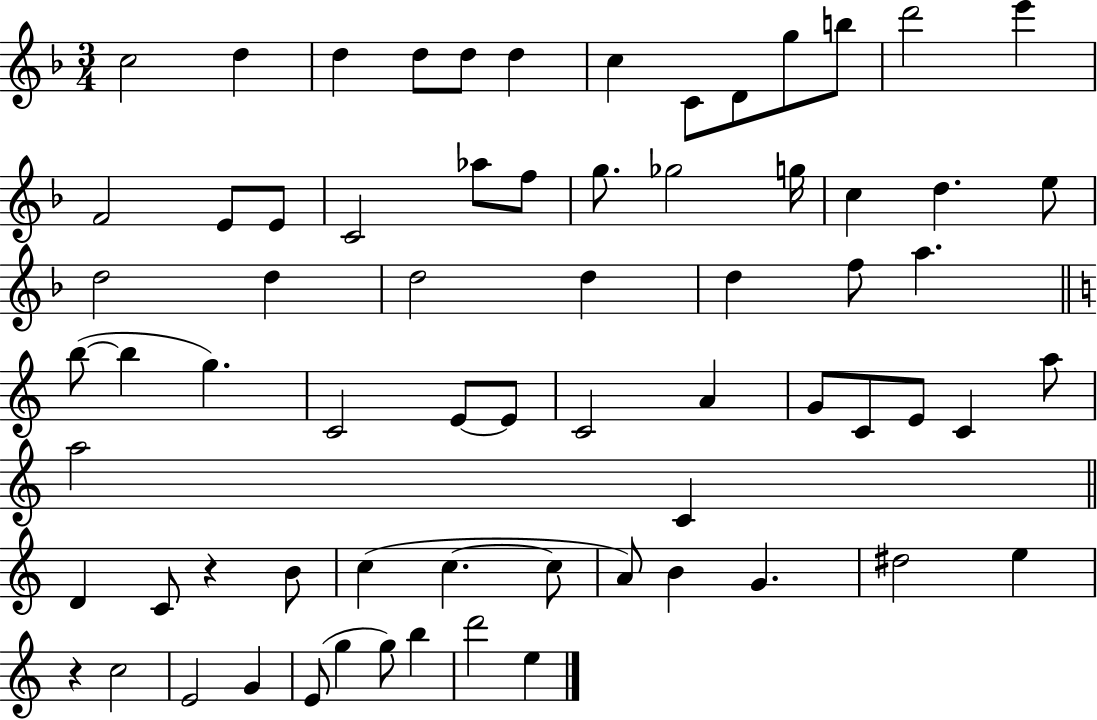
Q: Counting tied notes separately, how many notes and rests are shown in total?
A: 69